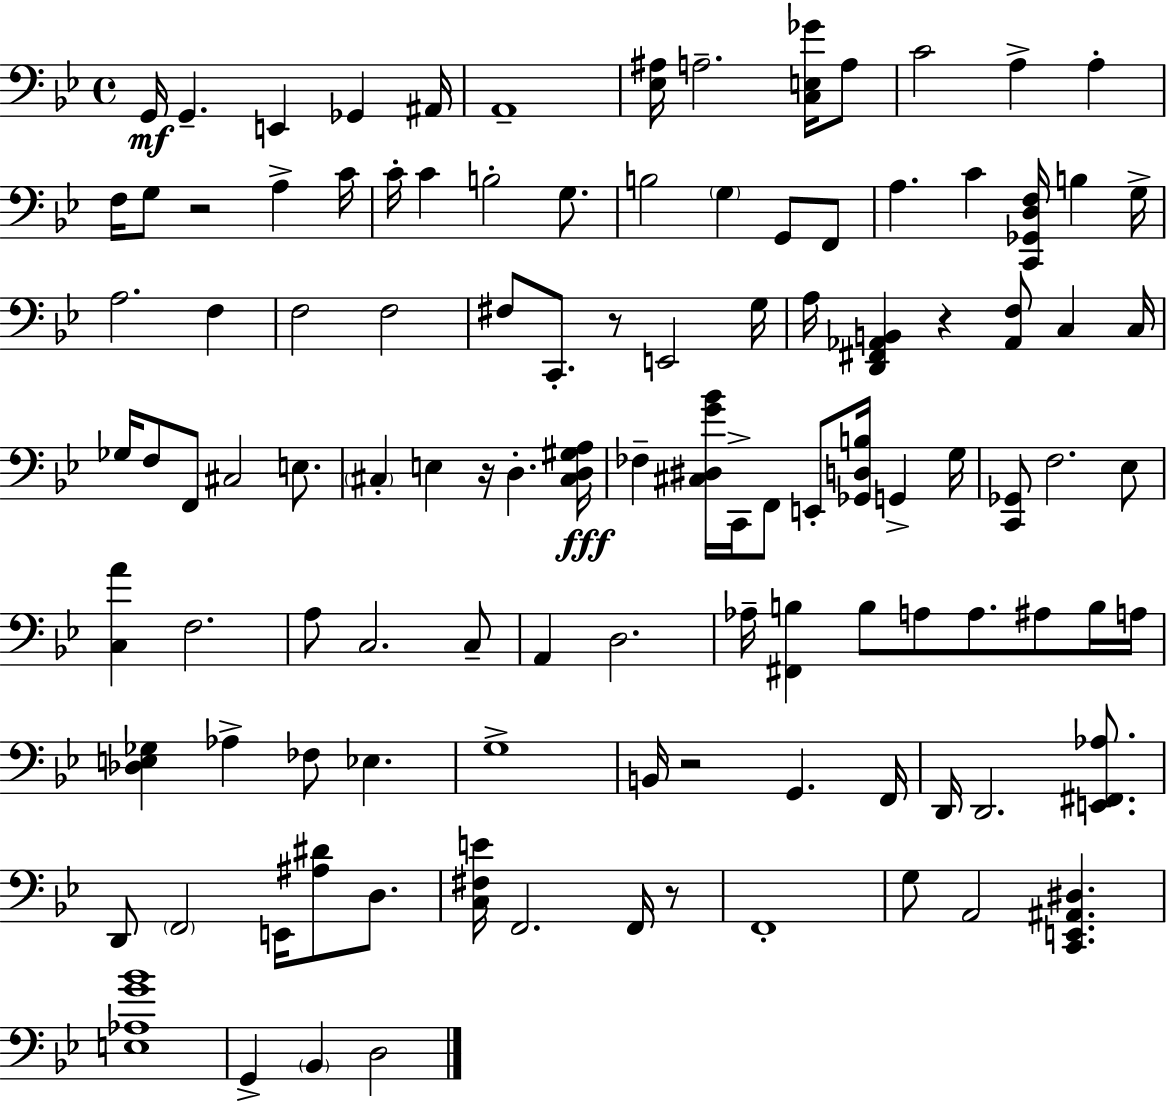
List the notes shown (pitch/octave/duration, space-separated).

G2/s G2/q. E2/q Gb2/q A#2/s A2/w [Eb3,A#3]/s A3/h. [C3,E3,Gb4]/s A3/e C4/h A3/q A3/q F3/s G3/e R/h A3/q C4/s C4/s C4/q B3/h G3/e. B3/h G3/q G2/e F2/e A3/q. C4/q [C2,Gb2,D3,F3]/s B3/q G3/s A3/h. F3/q F3/h F3/h F#3/e C2/e. R/e E2/h G3/s A3/s [D2,F#2,Ab2,B2]/q R/q [Ab2,F3]/e C3/q C3/s Gb3/s F3/e F2/e C#3/h E3/e. C#3/q E3/q R/s D3/q. [C#3,D3,G#3,A3]/s Fb3/q [C#3,D#3,G4,Bb4]/s C2/s F2/e E2/e [Gb2,D3,B3]/s G2/q G3/s [C2,Gb2]/e F3/h. Eb3/e [C3,A4]/q F3/h. A3/e C3/h. C3/e A2/q D3/h. Ab3/s [F#2,B3]/q B3/e A3/e A3/e. A#3/e B3/s A3/s [Db3,E3,Gb3]/q Ab3/q Fb3/e Eb3/q. G3/w B2/s R/h G2/q. F2/s D2/s D2/h. [E2,F#2,Ab3]/e. D2/e F2/h E2/s [A#3,D#4]/e D3/e. [C3,F#3,E4]/s F2/h. F2/s R/e F2/w G3/e A2/h [C2,E2,A#2,D#3]/q. [E3,Ab3,G4,Bb4]/w G2/q Bb2/q D3/h